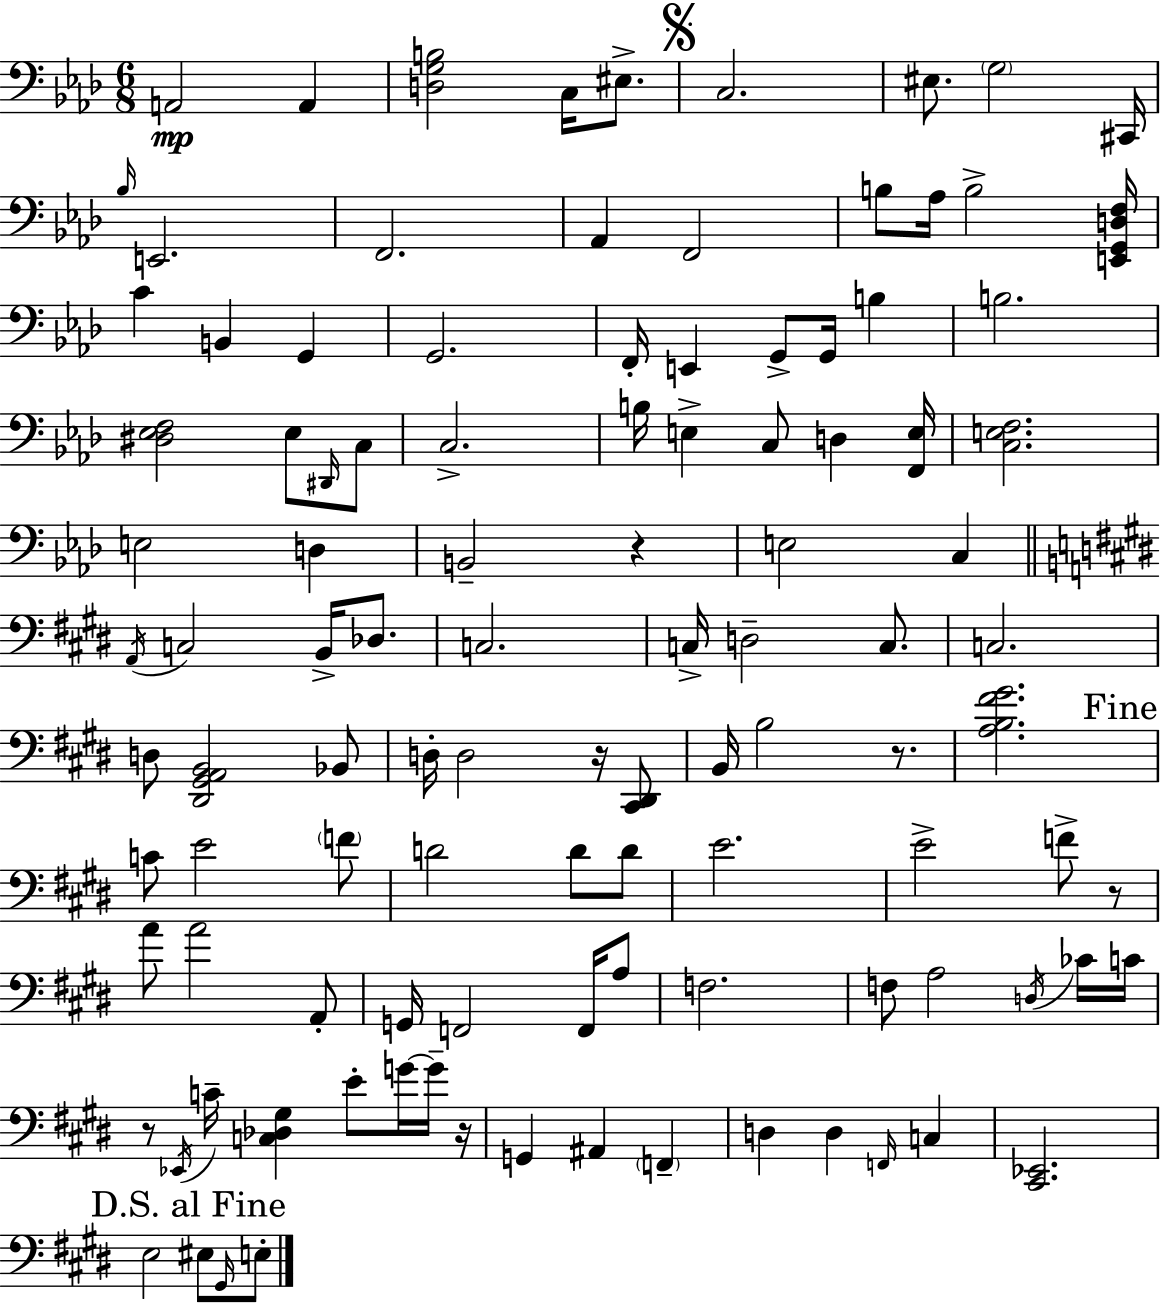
{
  \clef bass
  \numericTimeSignature
  \time 6/8
  \key aes \major
  a,2\mp a,4 | <d g b>2 c16 eis8.-> | \mark \markup { \musicglyph "scripts.segno" } c2. | eis8. \parenthesize g2 cis,16 | \break \grace { bes16 } e,2. | f,2. | aes,4 f,2 | b8 aes16 b2-> <e, g, d f>16 | \break c'4 b,4 g,4 | g,2. | f,16-. e,4 g,8-> g,16 b4 | b2. | \break <dis ees f>2 ees8 \grace { dis,16 } c8 | c2.-> | b16 e4-> c8 d4 <f, e>16 | <c e f>2. | \break e2 d4 | b,2-- r4 | e2 c4 | \bar "||" \break \key e \major \acciaccatura { a,16 } c2 b,16-> des8. | c2. | c16-> d2-- c8. | c2. | \break d8 <dis, gis, a, b,>2 bes,8 | d16-. d2 r16 <cis, dis,>8 | b,16 b2 r8. | <a b fis' gis'>2. | \break \once \override Score.RehearsalMark.break-visibility = #begin-of-line-invisible \once \override Score.RehearsalMark.self-alignment-X = #RIGHT \mark "Fine" c'8 e'2 \parenthesize f'8 | d'2 d'8 d'8 | e'2. | e'2-> f'8-> r8 | \break a'8 a'2 a,8-. | g,16 f,2 f,16 a8 | f2. | f8 a2 \acciaccatura { d16 } ces'16 c'16 | \break r8 \acciaccatura { ees,16 } c'16-- <c des gis>4 e'8-. g'16~ g'16-- r16 | g,4 ais,4 \parenthesize f,4-- | d4 d4 \grace { f,16 } c4 | <cis, ees,>2. | \break e2 eis8 \grace { gis,16 } e8-. | \once \override Score.RehearsalMark.break-visibility = #begin-of-line-invisible \once \override Score.RehearsalMark.self-alignment-X = #RIGHT \mark "D.S. al Fine" \bar "|."
}